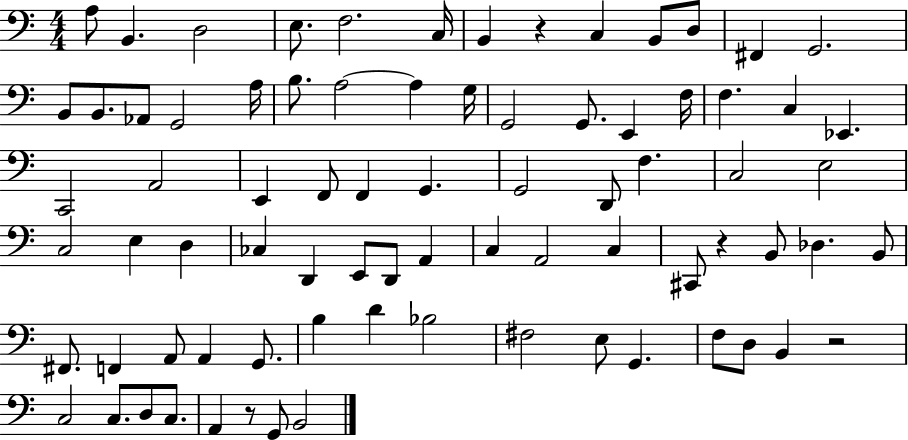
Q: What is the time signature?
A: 4/4